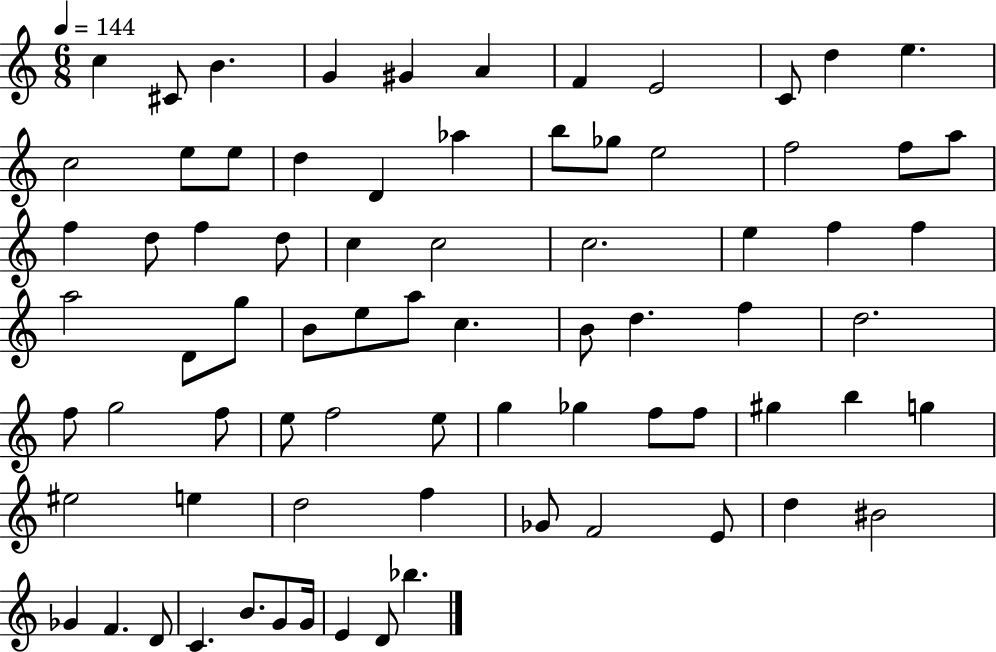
X:1
T:
M:6/8
L:1/8
Q:1/4=144
K:C
c2 ^C B3 | G2 ^G2 A2 | F2 E4 | C d2 e3 |
c4 e e | d2 D2 _a2 | b _g e4 | f4 f a |
f2 d f2 d | c2 c4 | c6 | e2 f2 f2 |
a4 D g | B e a c3 | B d3 f2 | d6 |
f g4 f | e f4 e | g2 _g2 f f | ^g2 b2 =g2 |
^e4 =e2 | d4 f2 | _G F4 E | d2 ^B4 |
_G2 F3 D | C3 B3/2 G G/2 | E2 D _b3 |]